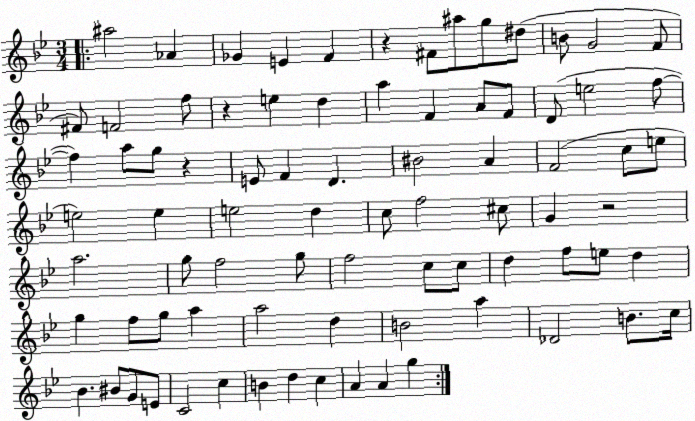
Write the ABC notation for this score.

X:1
T:
M:3/4
L:1/8
K:Bb
|: ^a4 _A2 | _G2 =E2 F2 | z2 ^F ^a g (^d | =B G4 F |
^F) =F4 =f | z2 =e2 d2 | a2 F2 A F | (D =e4 f- |
f2) a g z2 | =E F2 D3 | ^B4 A2 | (F4 c =e |
=e4) =e2 | =e4 d2 | c f4 ^c | G2 z4 |
a6 | g f4 g | f4 c c | d2 f =e d2 |
g2 f g a2 | a4 d2 | =B4 a2 | _D4 =B3/2 c/2 |
B3 ^B G =E | C4 c2 | =B2 d2 c2 | A2 A2 g2 :|